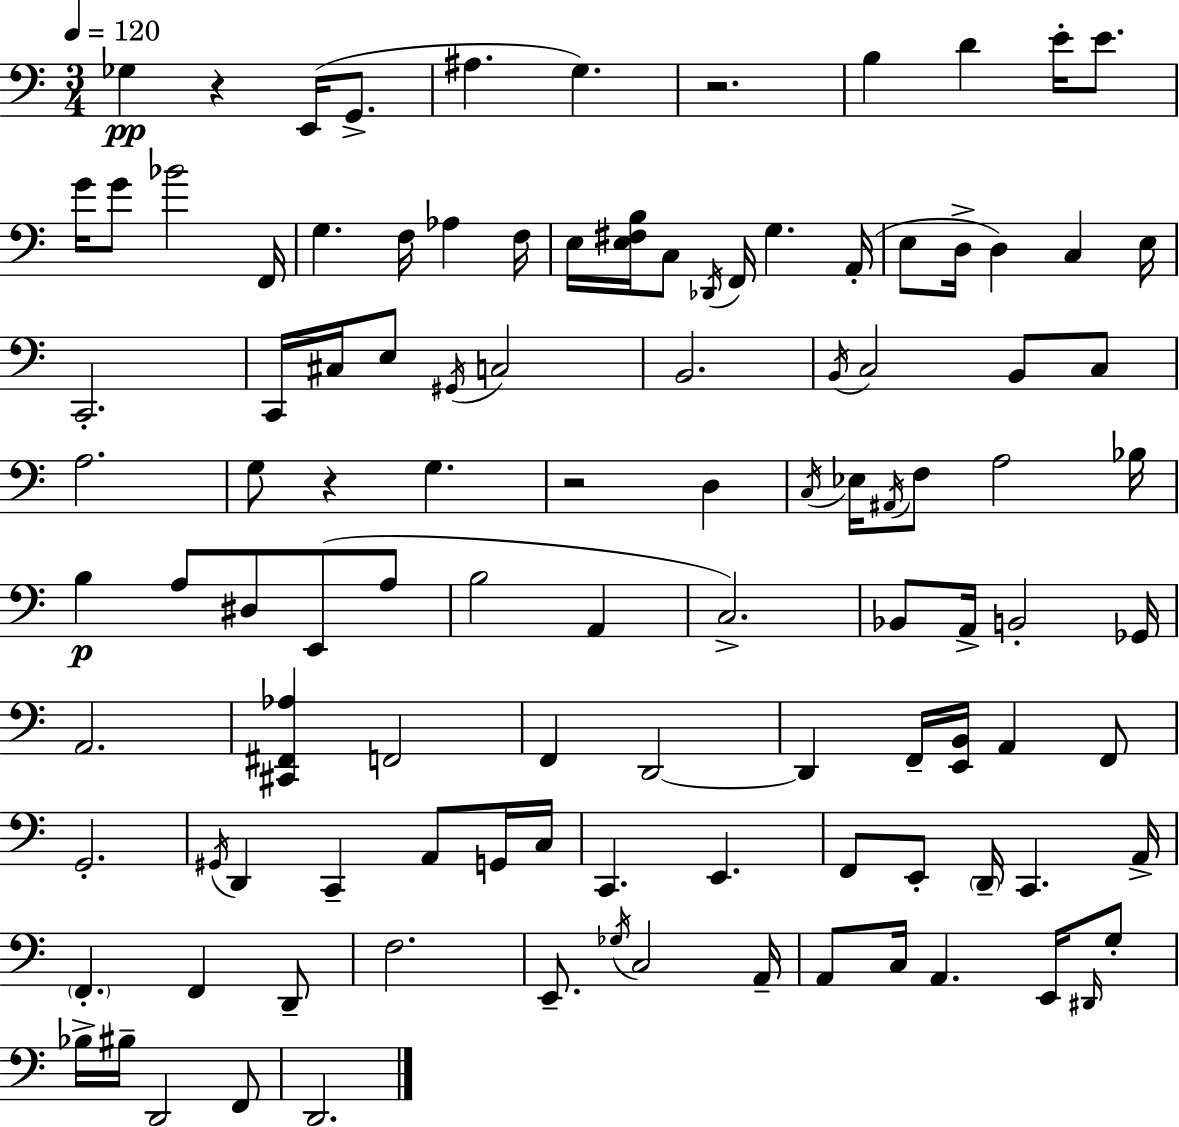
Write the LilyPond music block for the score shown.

{
  \clef bass
  \numericTimeSignature
  \time 3/4
  \key c \major
  \tempo 4 = 120
  ges4\pp r4 e,16( g,8.-> | ais4. g4.) | r2. | b4 d'4 e'16-. e'8. | \break g'16 g'8 bes'2 f,16 | g4. f16 aes4 f16 | e16 <e fis b>16 c8 \acciaccatura { des,16 } f,16 g4. a,16-.( | e8 d16-> d4) c4 e16 | \break c,2.-. | c,16 cis16 e8 \acciaccatura { gis,16 } c2 | b,2. | \acciaccatura { b,16 } c2 b,8 c8 | \break a2. | g8 r4 g4. | r2 d4 | \acciaccatura { c16 } ees16 \acciaccatura { ais,16 } f8 a2 bes16 | \break b4\p a8 dis8 e,8( a8 | b2 a,4 | c2.->) | bes,8 a,16-> b,2-. ges,16 | \break a,2. | <cis, fis, aes>4 f,2 | f,4 d,2~ | d,4 f,16-- <e, b,>16 a,4 f,8 | \break g,2.-. | \acciaccatura { gis,16 } d,4 c,4-- a,8 g,16 c16 | c,4. e,4. | f,8 e,8-. \parenthesize d,16-- c,4. a,16-> | \break \parenthesize f,4.-. f,4 d,8-- | f2. | e,8.-- \acciaccatura { ges16 } c2 a,16-- | a,8 c16 a,4. e,16 \grace { dis,16 } g8-. | \break bes16-> bis16-- d,2 f,8 | d,2. | \bar "|."
}